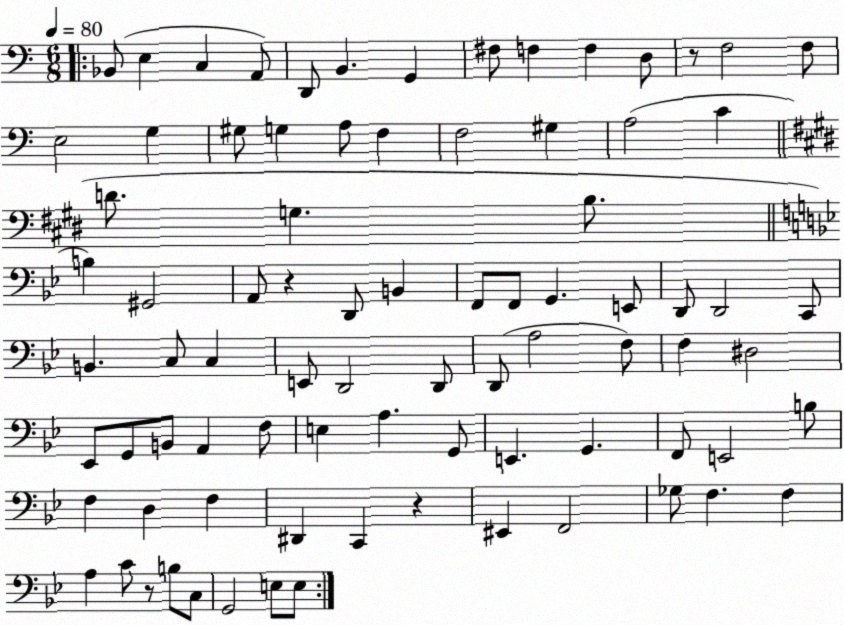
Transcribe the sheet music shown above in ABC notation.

X:1
T:
M:6/8
L:1/8
Q:1/4=80
K:C clef=bass
|: (_B,, E,2 C,2 A,,) | D,, B,,3 G,,2 | ^F, =F,2 =F,2 D, | z F,4 F, |
E,4 G,2 | ^G, =G,2 A, F,2 | F,4 ^G,2 | (A,4 C2 ||
K:E clef=bass
=D3/2 =G,3 B,3/2 ||
K:Bb clef=bass
=B,2) ^G,,4 | A,, z2 D,, =B,,2 | F,, F,, G,,3 =E,, | D,, D,,4 C,, |
=B,,3 C, C,2 | =E,, D,,4 D,, | (D,, A,4 F,) | F,2 ^D,4 |
E,, G,, =B,, A,,2 F, | =E,2 A,3 G,, | =E,,3 G,,3 | F,, =E,,4 =B, |
F,2 D,2 F,2 | ^D,,2 C,,2 z2 | ^E,,2 F,,4 | _G, F,3 F,2 |
A,2 C z =B, C, | G,,4 =E, =E, :|